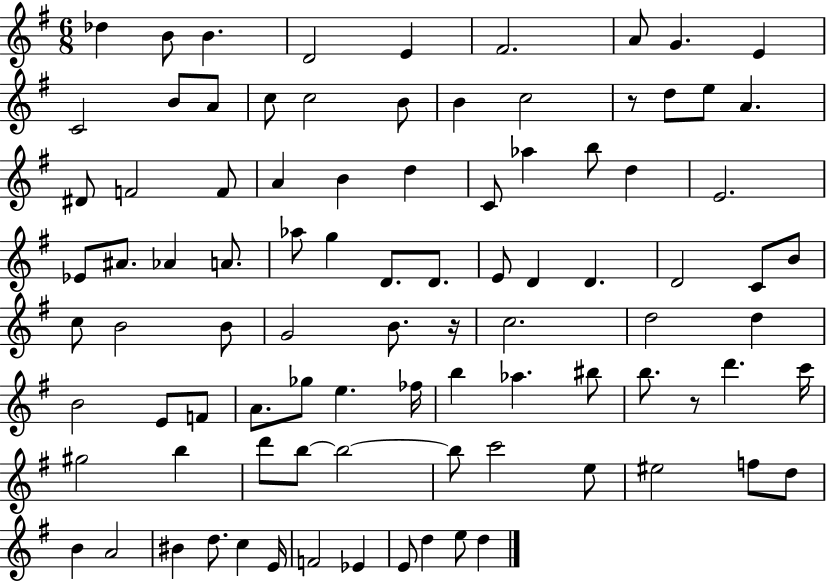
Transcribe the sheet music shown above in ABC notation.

X:1
T:
M:6/8
L:1/8
K:G
_d2 B B3 | D4 E2 | F6 | A G3 E2 |
C4 B A | c c4 B | B2 c4 | z d e A3 |
^D =F4 =F | A2 B2 d2 | C _a2 b d2 | E6 |
_E ^A3/2 _A2 =A3/2 | _a g2 D3/2 D3/2 | E D2 D3 | D4 C B |
c B4 B | G4 B3/2 z/2 | c6 | d4 d2 |
B4 E =F | A3/2 _g e3 _f/2 | b2 _a3 ^b | b3/2 z d'3 c'/2 |
^g4 b2 | d' b- b4- | b c'4 e | ^e4 =f d |
B2 A4 | ^B2 d3/2 c2 E/2 | =F4 _E2 | E d2 e d2 |]